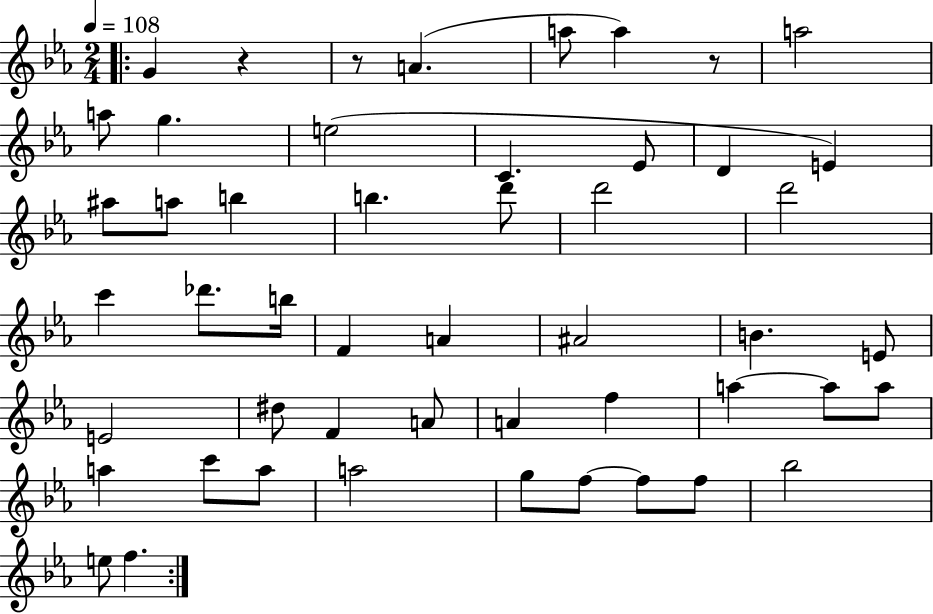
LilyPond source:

{
  \clef treble
  \numericTimeSignature
  \time 2/4
  \key ees \major
  \tempo 4 = 108
  \repeat volta 2 { \bar ".|:" g'4 r4 | r8 a'4.( | a''8 a''4) r8 | a''2 | \break a''8 g''4. | e''2( | c'4. ees'8 | d'4 e'4) | \break ais''8 a''8 b''4 | b''4. d'''8 | d'''2 | d'''2 | \break c'''4 des'''8. b''16 | f'4 a'4 | ais'2 | b'4. e'8 | \break e'2 | dis''8 f'4 a'8 | a'4 f''4 | a''4~ a''8 a''8 | \break a''4 c'''8 a''8 | a''2 | g''8 f''8~ f''8 f''8 | bes''2 | \break e''8 f''4. | }
}